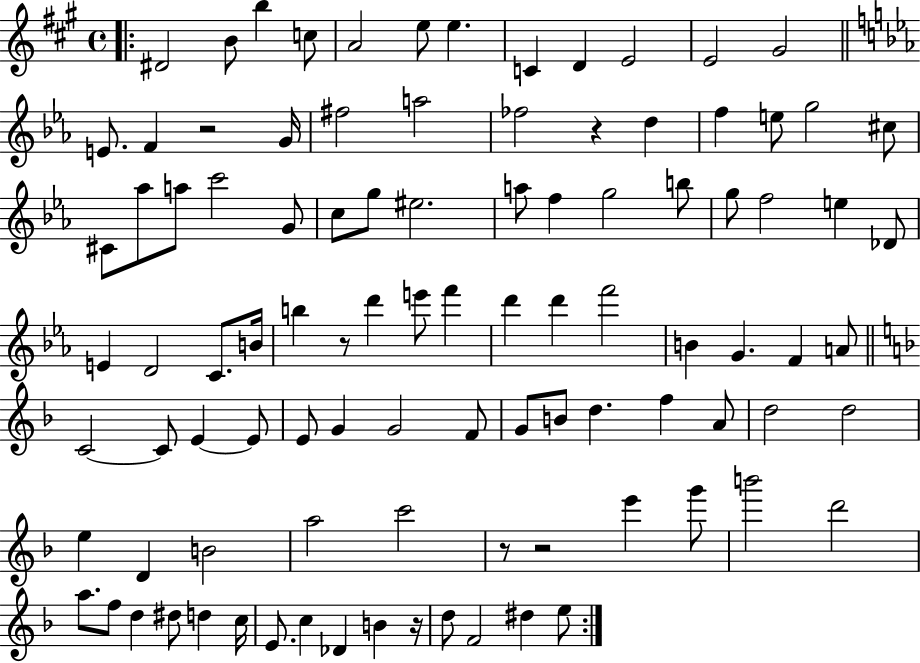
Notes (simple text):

D#4/h B4/e B5/q C5/e A4/h E5/e E5/q. C4/q D4/q E4/h E4/h G#4/h E4/e. F4/q R/h G4/s F#5/h A5/h Fb5/h R/q D5/q F5/q E5/e G5/h C#5/e C#4/e Ab5/e A5/e C6/h G4/e C5/e G5/e E#5/h. A5/e F5/q G5/h B5/e G5/e F5/h E5/q Db4/e E4/q D4/h C4/e. B4/s B5/q R/e D6/q E6/e F6/q D6/q D6/q F6/h B4/q G4/q. F4/q A4/e C4/h C4/e E4/q E4/e E4/e G4/q G4/h F4/e G4/e B4/e D5/q. F5/q A4/e D5/h D5/h E5/q D4/q B4/h A5/h C6/h R/e R/h E6/q G6/e B6/h D6/h A5/e. F5/e D5/q D#5/e D5/q C5/s E4/e. C5/q Db4/q B4/q R/s D5/e F4/h D#5/q E5/e